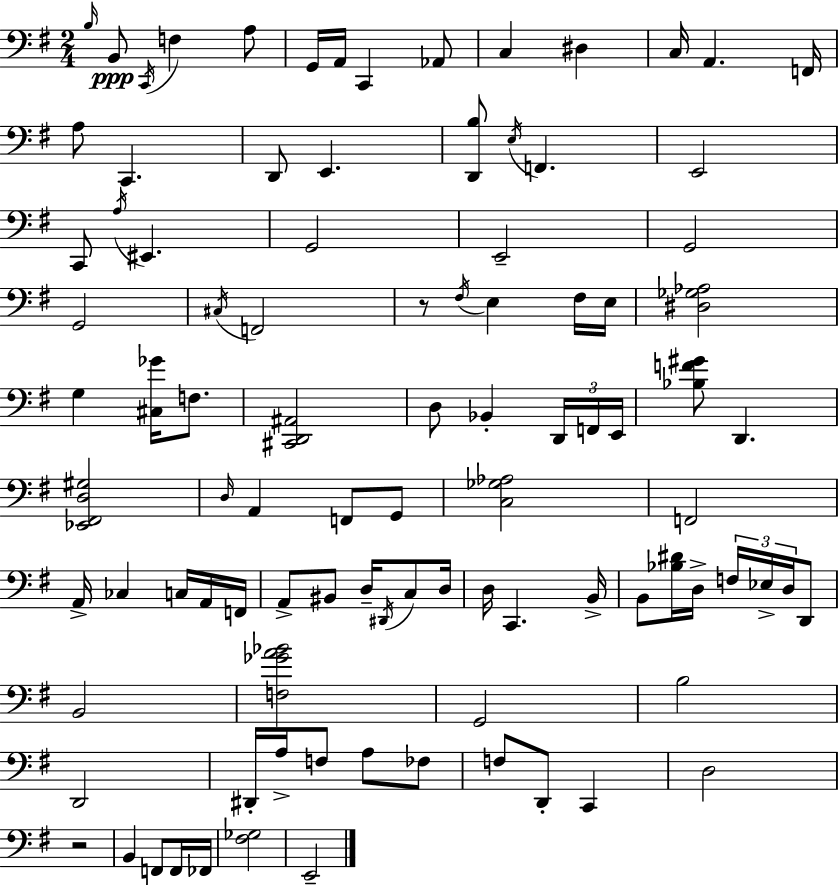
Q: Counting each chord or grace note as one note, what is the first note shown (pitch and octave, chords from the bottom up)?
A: B3